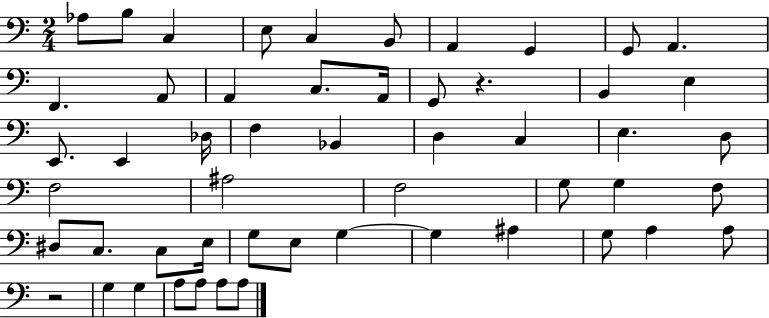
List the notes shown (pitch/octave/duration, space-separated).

Ab3/e B3/e C3/q E3/e C3/q B2/e A2/q G2/q G2/e A2/q. F2/q. A2/e A2/q C3/e. A2/s G2/e R/q. B2/q E3/q E2/e. E2/q Db3/s F3/q Bb2/q D3/q C3/q E3/q. D3/e F3/h A#3/h F3/h G3/e G3/q F3/e D#3/e C3/e. C3/e E3/s G3/e E3/e G3/q G3/q A#3/q G3/e A3/q A3/e R/h G3/q G3/q A3/e A3/e A3/e A3/e